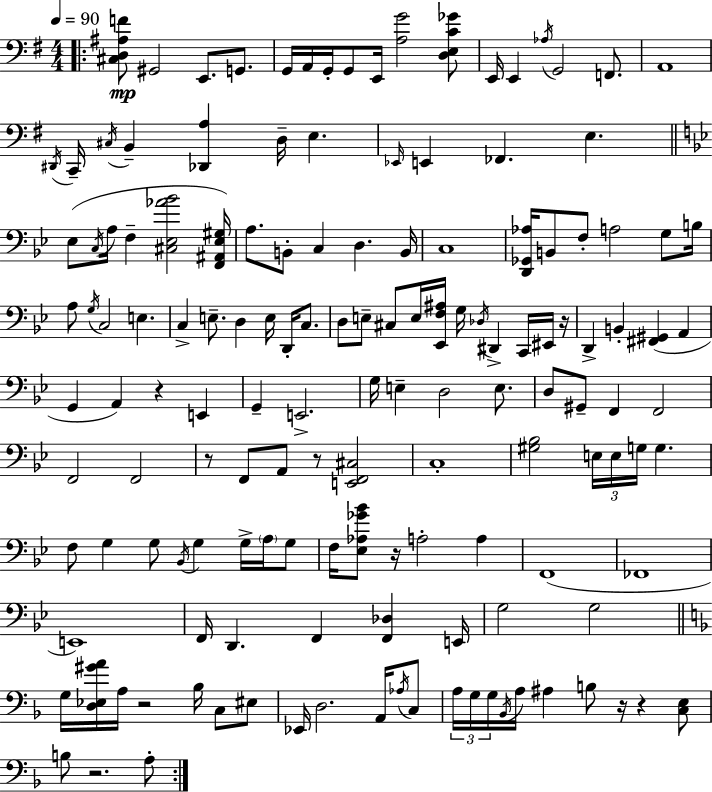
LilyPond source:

{
  \clef bass
  \numericTimeSignature
  \time 4/4
  \key e \minor
  \tempo 4 = 90
  \repeat volta 2 { \bar ".|:" <cis d ais f'>8\mp gis,2 e,8. g,8. | g,16 a,16 g,16-. g,8 e,16 <a g'>2 <d e c' ges'>8 | e,16 e,4 \acciaccatura { aes16 } g,2 f,8. | a,1 | \break \acciaccatura { dis,16 } c,16-- \acciaccatura { cis16 } b,4-- <des, a>4 d16-- e4. | \grace { ees,16 } e,4 fes,4. e4. | \bar "||" \break \key bes \major ees8( \acciaccatura { c16 } a16 f4-- <cis ees aes' bes'>2 <f, ais, ees gis>16) | a8. b,8-. c4 d4. b,16 | c1 | <d, ges, aes>16 b,8 f8-. a2 g8 b16 | \break a8 \acciaccatura { g16 } c2 e4. | c4-> e8.-- d4 e16 d,16-. c8. | d8 e8-- cis8 e16 <ees, f ais>16 g16 \acciaccatura { des16 } dis,4-> c,16 eis,16 r16 | d,4-> b,4-. <fis, gis,>4( a,4 | \break g,4 a,4) r4 e,4 | g,4-- e,2.-> | g16 e4-- d2 e8. | d8 gis,8-- f,4 f,2 | \break f,2 f,2 | r8 f,8 a,8 r8 <e, f, cis>2 | c1-. | <gis bes>2 \tuplet 3/2 { e16 e16 g16 } g4. | \break f8 g4 g8 \acciaccatura { bes,16 } g4 g16-> \parenthesize a16 g8 | f16 <ees aes ges' bes'>8 r16 a2-. a4 | f,1( | fes,1 | \break e,1) | f,16 d,4. f,4 <f, des>4 e,16 | g2 g2 | \bar "||" \break \key f \major g16 <d ees gis' a'>16 a16 r2 bes16 c8 eis8 | ees,16 d2. a,16 \acciaccatura { aes16 } c8 | \tuplet 3/2 { a16 g16 g16 } \acciaccatura { bes,16 } a16 ais4 b8 r16 r4 <c e>8 | b8 r2. a8-. | \break }
}